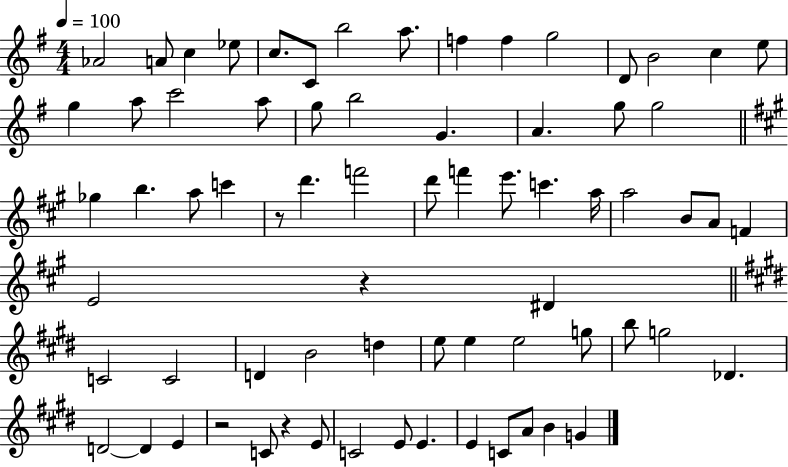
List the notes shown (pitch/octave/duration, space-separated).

Ab4/h A4/e C5/q Eb5/e C5/e. C4/e B5/h A5/e. F5/q F5/q G5/h D4/e B4/h C5/q E5/e G5/q A5/e C6/h A5/e G5/e B5/h G4/q. A4/q. G5/e G5/h Gb5/q B5/q. A5/e C6/q R/e D6/q. F6/h D6/e F6/q E6/e. C6/q. A5/s A5/h B4/e A4/e F4/q E4/h R/q D#4/q C4/h C4/h D4/q B4/h D5/q E5/e E5/q E5/h G5/e B5/e G5/h Db4/q. D4/h D4/q E4/q R/h C4/e R/q E4/e C4/h E4/e E4/q. E4/q C4/e A4/e B4/q G4/q